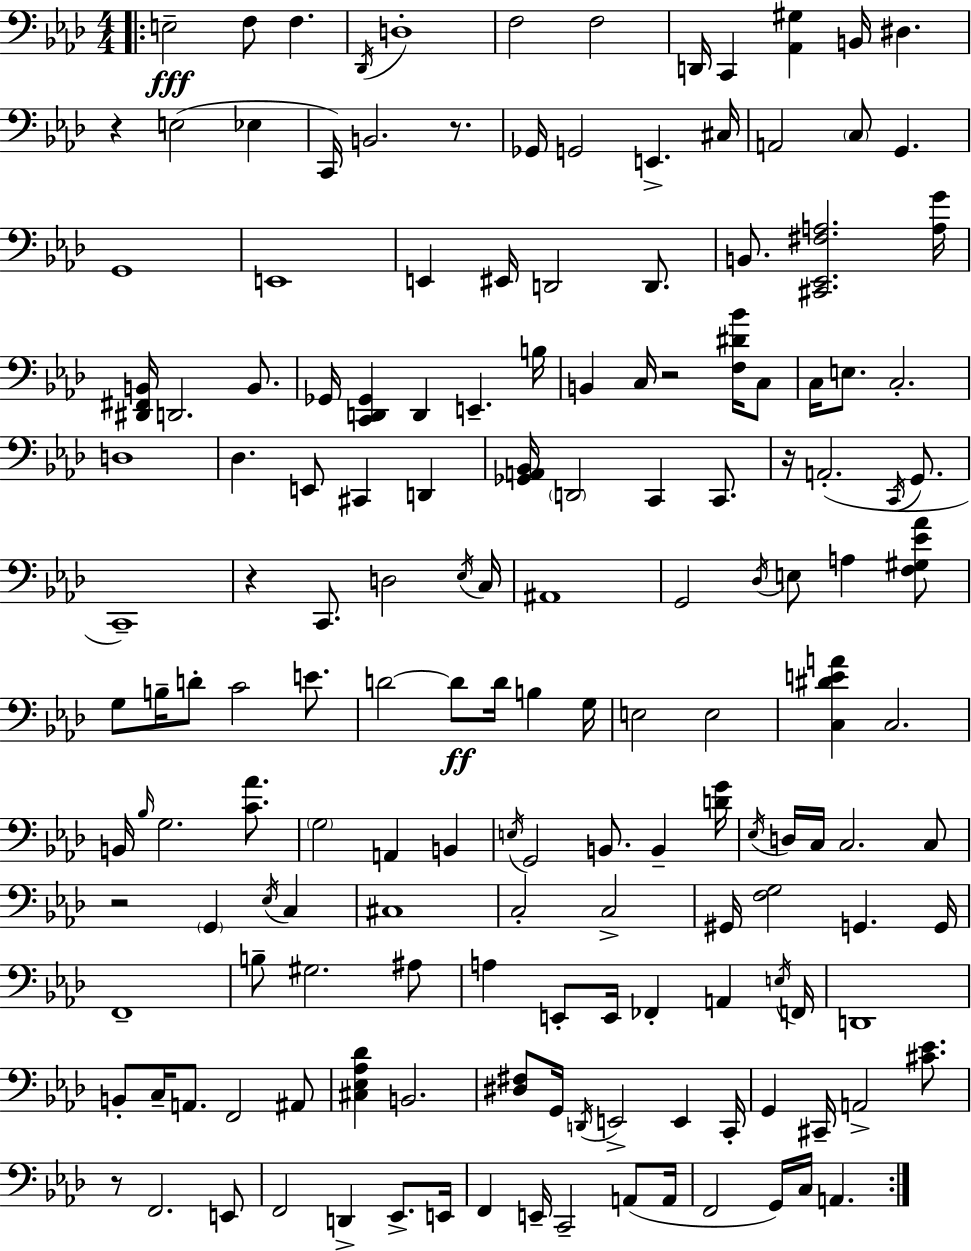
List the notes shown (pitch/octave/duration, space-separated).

E3/h F3/e F3/q. {Db2/s} D3/w F3/h F3/h D2/s C2/q [Ab2,G#3]/q B2/s D#3/q. R/q E3/h Eb3/q C2/s B2/h. R/e. Gb2/s G2/h E2/q. C#3/s A2/h C3/e G2/q. G2/w E2/w E2/q E#2/s D2/h D2/e. B2/e. [C#2,Eb2,F#3,A3]/h. [A3,G4]/s [D#2,F#2,B2]/s D2/h. B2/e. Gb2/s [C2,D2,Gb2]/q D2/q E2/q. B3/s B2/q C3/s R/h [F3,D#4,Bb4]/s C3/e C3/s E3/e. C3/h. D3/w Db3/q. E2/e C#2/q D2/q [Gb2,A2,Bb2]/s D2/h C2/q C2/e. R/s A2/h. {C2/s} G2/e. C2/w R/q C2/e. D3/h {Eb3/s} C3/s A#2/w G2/h {Db3/s} E3/e A3/q [F3,G#3,Eb4,Ab4]/e G3/e B3/s D4/e C4/h E4/e. D4/h D4/e D4/s B3/q G3/s E3/h E3/h [C3,D#4,E4,A4]/q C3/h. B2/s {Bb3/s} G3/h. [C4,Ab4]/e. G3/h A2/q B2/q {E3/s} G2/h B2/e. B2/q [D4,G4]/s {Eb3/s} D3/s C3/s C3/h. C3/e R/h G2/q {Eb3/s} C3/q C#3/w C3/h C3/h G#2/s [F3,G3]/h G2/q. G2/s F2/w B3/e G#3/h. A#3/e A3/q E2/e E2/s Fb2/q A2/q {E3/s} F2/s D2/w B2/e C3/s A2/e. F2/h A#2/e [C#3,Eb3,Ab3,Db4]/q B2/h. [D#3,F#3]/e G2/s {D2/s} E2/h E2/q C2/s G2/q C#2/s A2/h [C#4,Eb4]/e. R/e F2/h. E2/e F2/h D2/q Eb2/e. E2/s F2/q E2/s C2/h A2/e A2/s F2/h G2/s C3/s A2/q.